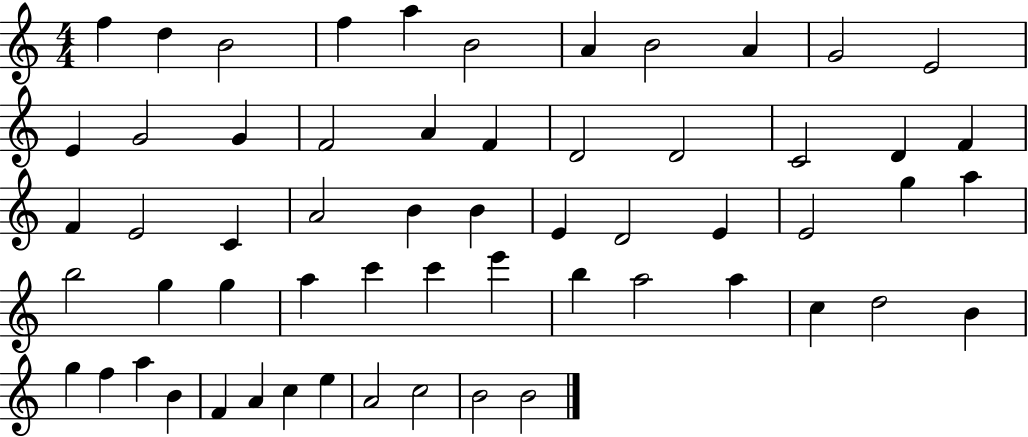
{
  \clef treble
  \numericTimeSignature
  \time 4/4
  \key c \major
  f''4 d''4 b'2 | f''4 a''4 b'2 | a'4 b'2 a'4 | g'2 e'2 | \break e'4 g'2 g'4 | f'2 a'4 f'4 | d'2 d'2 | c'2 d'4 f'4 | \break f'4 e'2 c'4 | a'2 b'4 b'4 | e'4 d'2 e'4 | e'2 g''4 a''4 | \break b''2 g''4 g''4 | a''4 c'''4 c'''4 e'''4 | b''4 a''2 a''4 | c''4 d''2 b'4 | \break g''4 f''4 a''4 b'4 | f'4 a'4 c''4 e''4 | a'2 c''2 | b'2 b'2 | \break \bar "|."
}